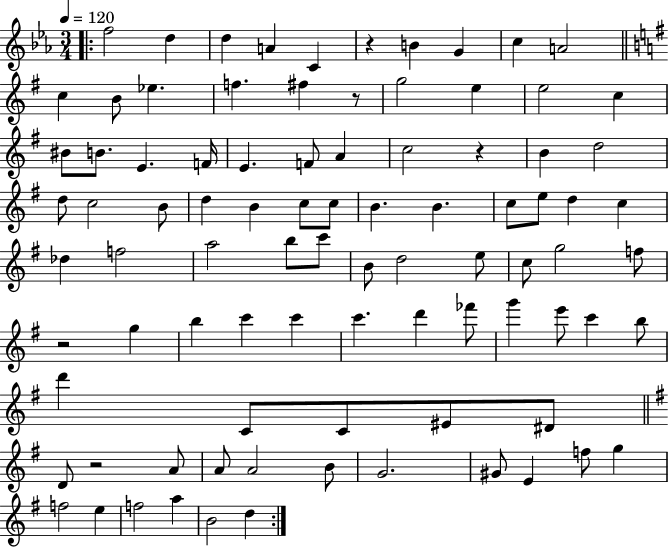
{
  \clef treble
  \numericTimeSignature
  \time 3/4
  \key ees \major
  \tempo 4 = 120
  \repeat volta 2 { \bar ".|:" f''2 d''4 | d''4 a'4 c'4 | r4 b'4 g'4 | c''4 a'2 | \break \bar "||" \break \key g \major c''4 b'8 ees''4. | f''4. fis''4 r8 | g''2 e''4 | e''2 c''4 | \break bis'8 b'8. e'4. f'16 | e'4. f'8 a'4 | c''2 r4 | b'4 d''2 | \break d''8 c''2 b'8 | d''4 b'4 c''8 c''8 | b'4. b'4. | c''8 e''8 d''4 c''4 | \break des''4 f''2 | a''2 b''8 c'''8 | b'8 d''2 e''8 | c''8 g''2 f''8 | \break r2 g''4 | b''4 c'''4 c'''4 | c'''4. d'''4 fes'''8 | g'''4 e'''8 c'''4 b''8 | \break d'''4 c'8 c'8 eis'8 dis'8 | \bar "||" \break \key e \minor d'8 r2 a'8 | a'8 a'2 b'8 | g'2. | gis'8 e'4 f''8 g''4 | \break f''2 e''4 | f''2 a''4 | b'2 d''4 | }
}